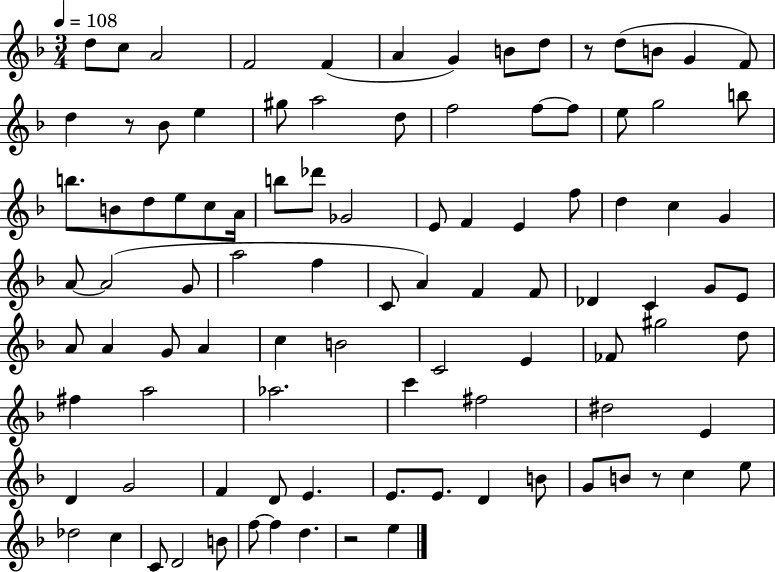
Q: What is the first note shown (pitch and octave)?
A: D5